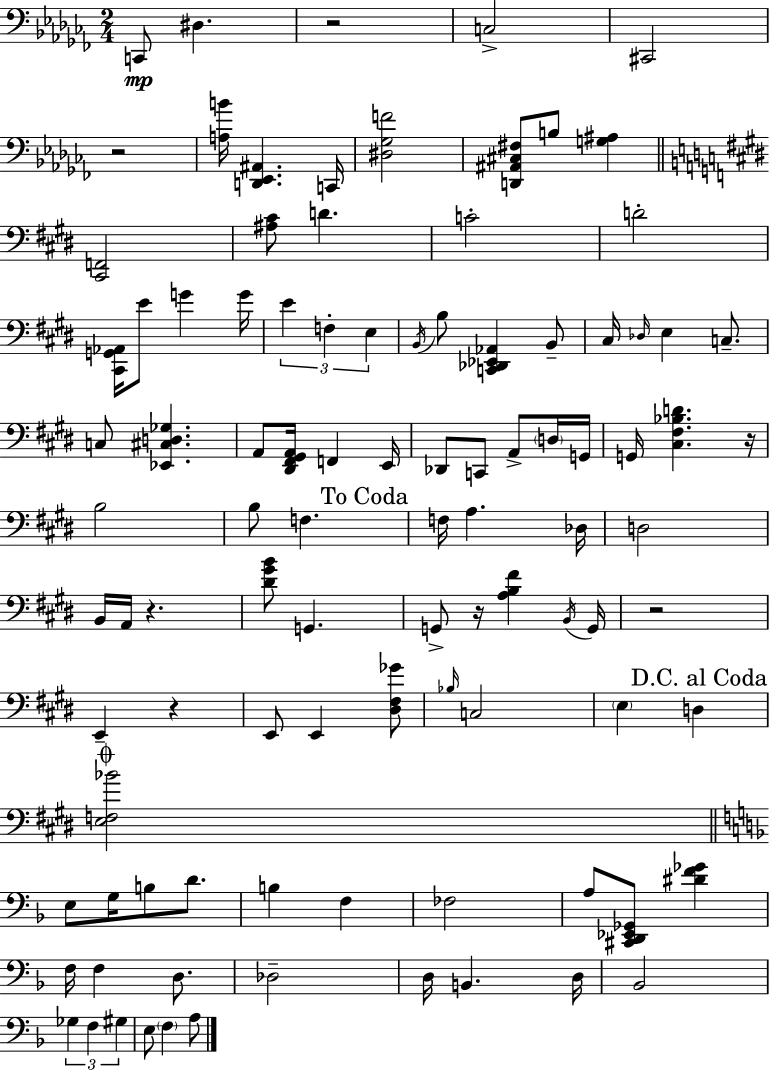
C2/e D#3/q. R/h C3/h C#2/h R/h [A3,B4]/s [D2,Eb2,A#2]/q. C2/s [D#3,Gb3,F4]/h [D2,A#2,C#3,F#3]/e B3/e [G3,A#3]/q [C#2,F2]/h [A#3,C#4]/e D4/q. C4/h D4/h [C#2,G2,Ab2]/s E4/e G4/q G4/s 3(E4/q F3/q E3/q) {B2/s} B3/e [C2,Db2,Eb2,Ab2]/q B2/e C#3/s {Db3/s} E3/q C3/e. C3/e [Eb2,C#3,D3,Gb3]/q. A2/e [D#2,F#2,G#2,A2]/s F2/q E2/s Db2/e C2/e A2/e D3/s G2/s G2/s [C#3,F#3,Bb3,D4]/q. R/s B3/h B3/e F3/q. F3/s A3/q. Db3/s D3/h B2/s A2/s R/q. [D#4,G#4,B4]/e G2/q. G2/e R/s [A3,B3,F#4]/q {B2/s} G2/s R/h E2/q R/q E2/e E2/q [D#3,F#3,Gb4]/e {Bb3/s} C3/h E3/q D3/q [E3,F3,Bb4]/h E3/e G3/s B3/e D4/e. B3/q F3/q Fb3/h A3/e [C#2,D2,Eb2,Gb2]/e [D#4,F4,Gb4]/q F3/s F3/q D3/e. Db3/h D3/s B2/q. D3/s Bb2/h 3(Gb3/q F3/q G#3/q) E3/e F3/q A3/e